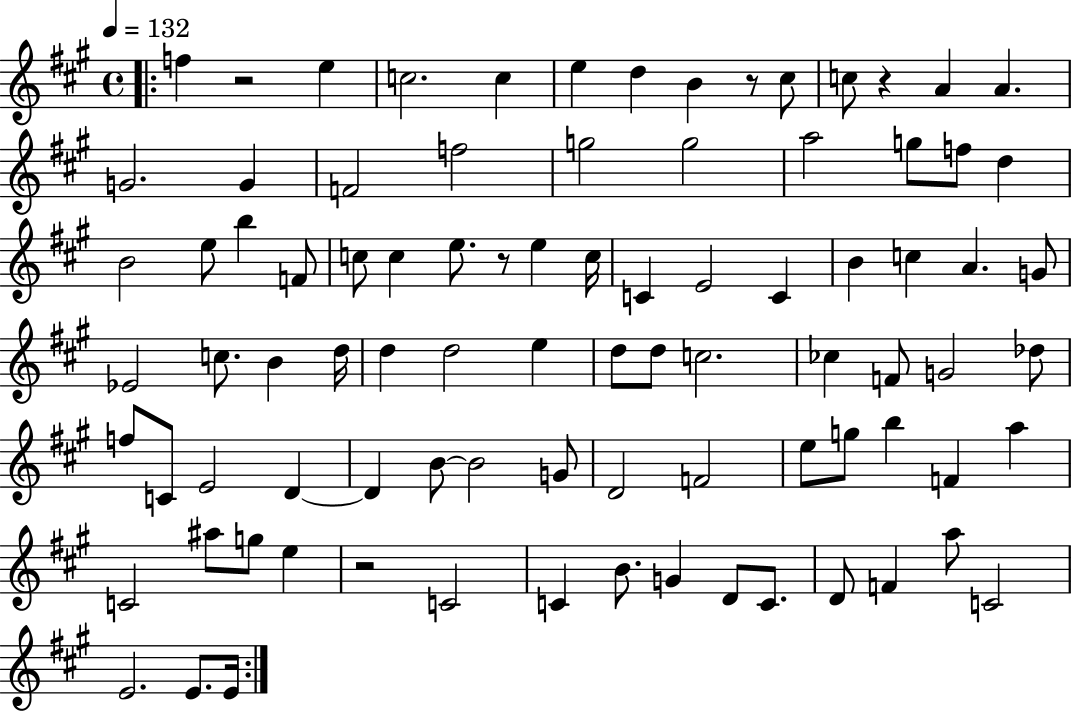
{
  \clef treble
  \time 4/4
  \defaultTimeSignature
  \key a \major
  \tempo 4 = 132
  \repeat volta 2 { \bar ".|:" f''4 r2 e''4 | c''2. c''4 | e''4 d''4 b'4 r8 cis''8 | c''8 r4 a'4 a'4. | \break g'2. g'4 | f'2 f''2 | g''2 g''2 | a''2 g''8 f''8 d''4 | \break b'2 e''8 b''4 f'8 | c''8 c''4 e''8. r8 e''4 c''16 | c'4 e'2 c'4 | b'4 c''4 a'4. g'8 | \break ees'2 c''8. b'4 d''16 | d''4 d''2 e''4 | d''8 d''8 c''2. | ces''4 f'8 g'2 des''8 | \break f''8 c'8 e'2 d'4~ | d'4 b'8~ b'2 g'8 | d'2 f'2 | e''8 g''8 b''4 f'4 a''4 | \break c'2 ais''8 g''8 e''4 | r2 c'2 | c'4 b'8. g'4 d'8 c'8. | d'8 f'4 a''8 c'2 | \break e'2. e'8. e'16 | }
}